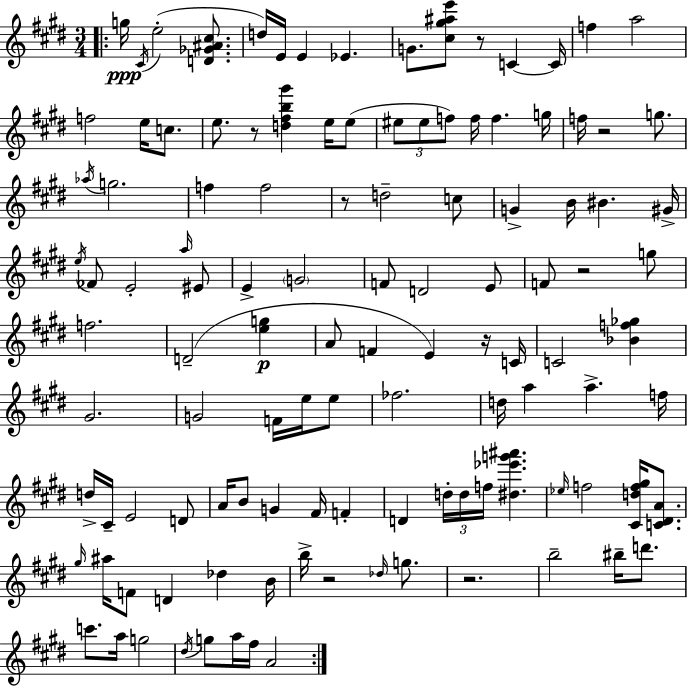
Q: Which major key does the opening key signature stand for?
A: E major